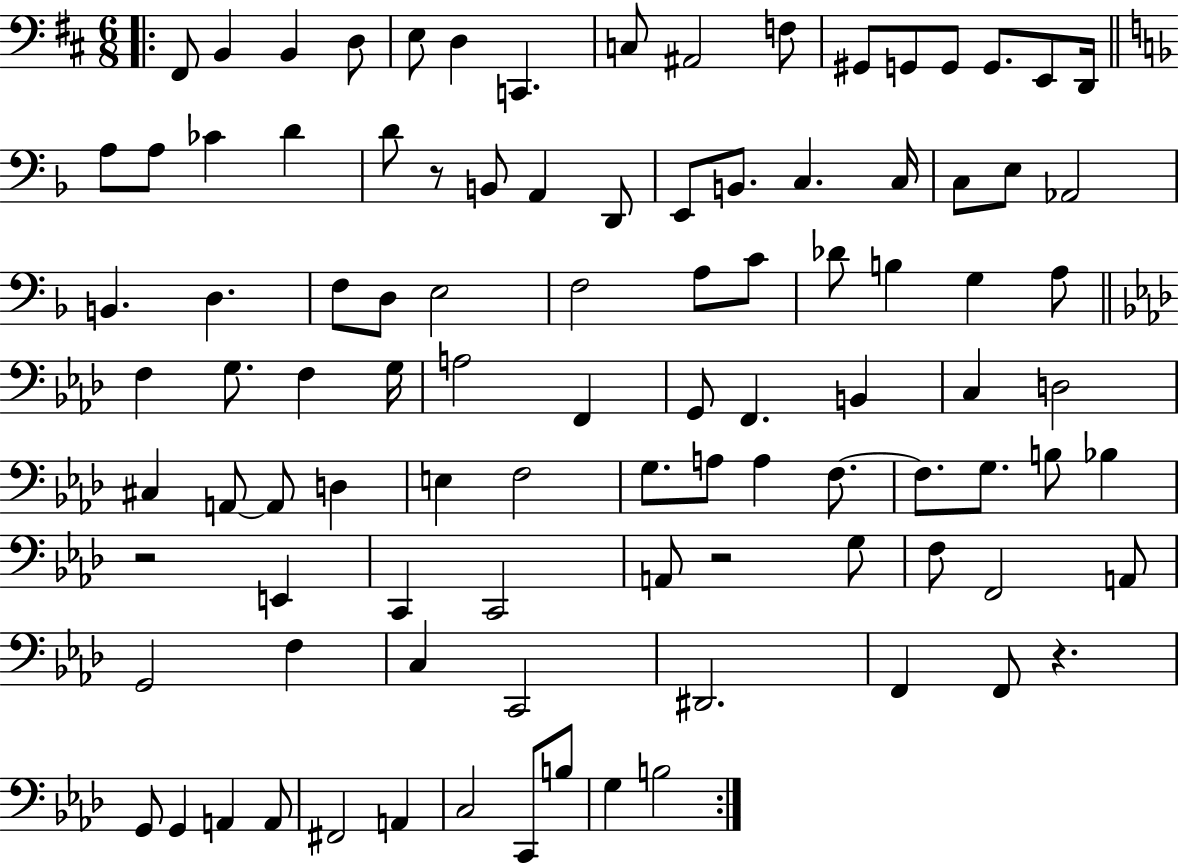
X:1
T:
M:6/8
L:1/8
K:D clef=bass
|: F,, B,,2 B,,2 D, | E, D,2 =C,,3 | =C, ^A,,4 =F, | ^G,, =G,, =G,, =G,,3/2 E,, D,,/2 ||
K:F clef=bass
A, A, _C2 D2 | D z =B,, A,,2 D,, | E,, =B,,3/2 C,3 C,/2 | C, E, _A,,4 |
=B,,3 D,3 | F, D, E,4 | F,4 A, C | _D =B,2 G,2 A, ||
K:Ab clef=bass
F,2 G,3/2 F,2 G,/2 | =A,4 F,,2 | G,, F,,3 =B,,2 | C,2 =D,4 |
^C,2 =A,,- =A,, =D,2 | =E,2 F,4 | G,3/2 =A, =A,2 F,3/2- | F,3/2 G,3/2 =B, _B,2 |
z4 =E,,2 | C,,2 C,,4 | =A,, z4 G, | F, F,,4 =A,, |
G,,4 F,2 | C,2 C,,4 | ^D,,6 | F,,2 F,, z3 |
G,, G,,2 =A,,2 =A,, | ^F,,4 =A,,2 | C,4 C,, =B, | G,2 =B,4 :|